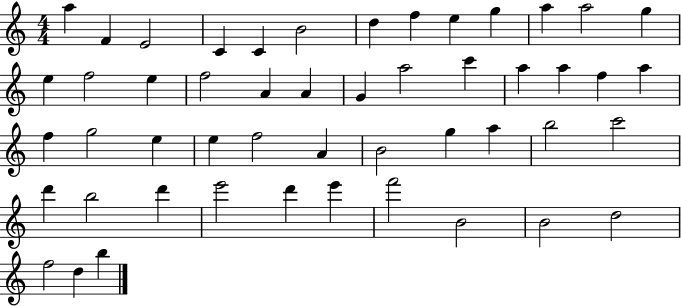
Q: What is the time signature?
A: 4/4